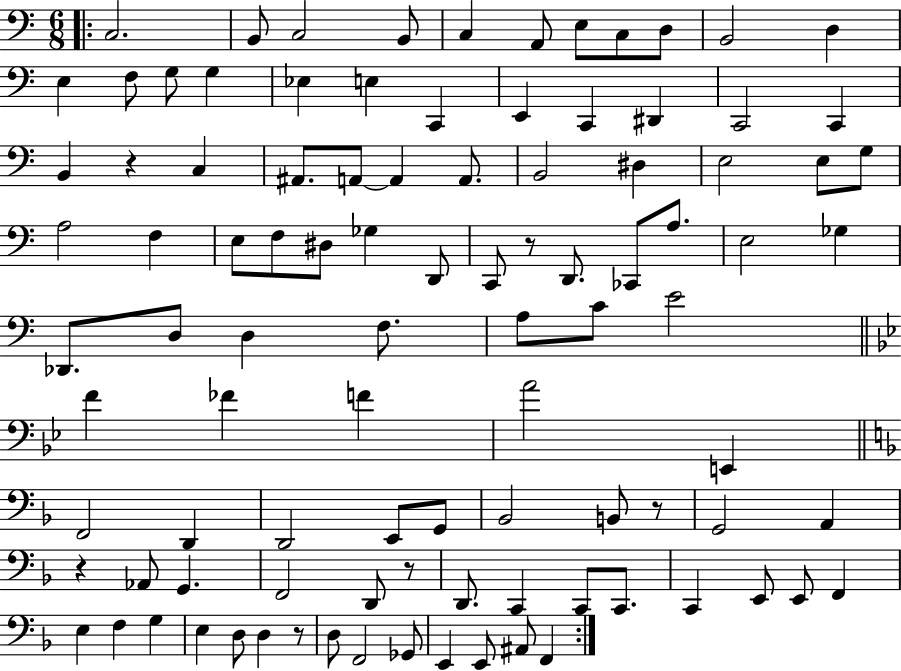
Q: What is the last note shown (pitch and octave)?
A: F2